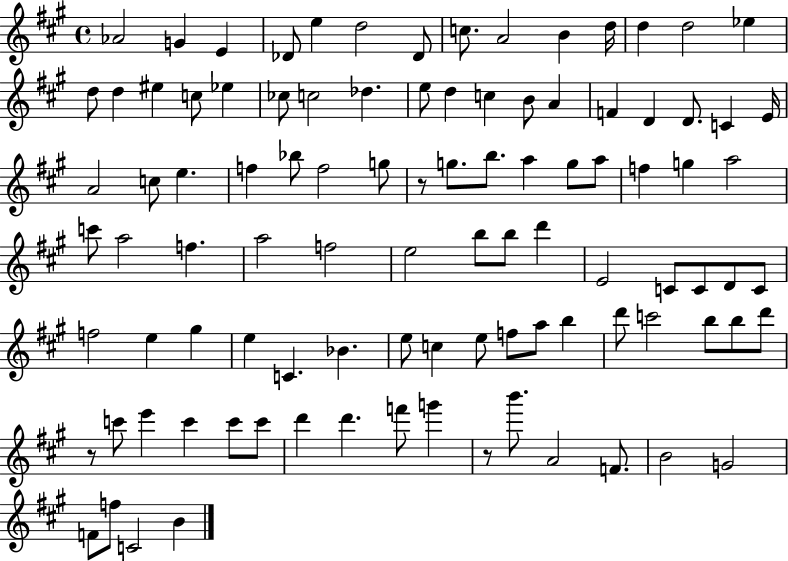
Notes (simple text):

Ab4/h G4/q E4/q Db4/e E5/q D5/h Db4/e C5/e. A4/h B4/q D5/s D5/q D5/h Eb5/q D5/e D5/q E#5/q C5/e Eb5/q Cb5/e C5/h Db5/q. E5/e D5/q C5/q B4/e A4/q F4/q D4/q D4/e. C4/q E4/s A4/h C5/e E5/q. F5/q Bb5/e F5/h G5/e R/e G5/e. B5/e. A5/q G5/e A5/e F5/q G5/q A5/h C6/e A5/h F5/q. A5/h F5/h E5/h B5/e B5/e D6/q E4/h C4/e C4/e D4/e C4/e F5/h E5/q G#5/q E5/q C4/q. Bb4/q. E5/e C5/q E5/e F5/e A5/e B5/q D6/e C6/h B5/e B5/e D6/e R/e C6/e E6/q C6/q C6/e C6/e D6/q D6/q. F6/e G6/q R/e B6/e. A4/h F4/e. B4/h G4/h F4/e F5/e C4/h B4/q